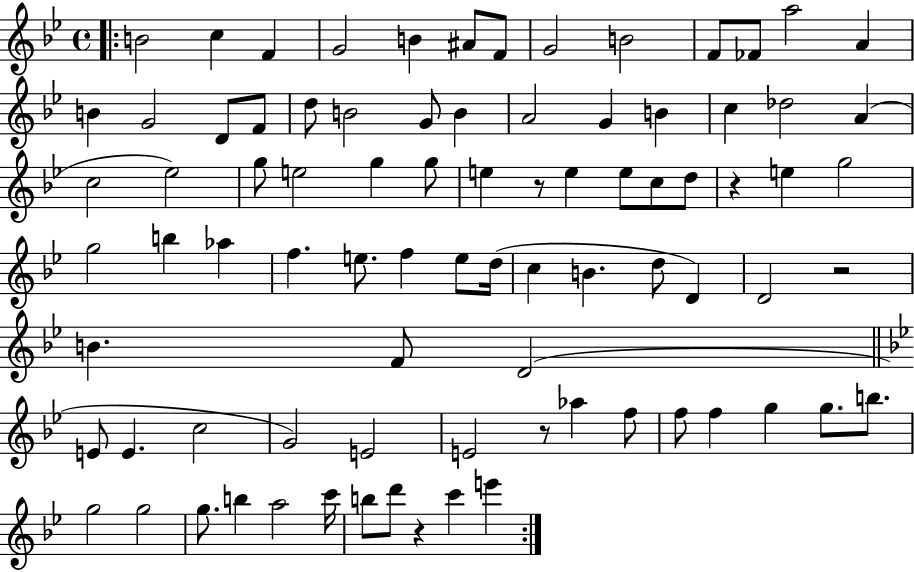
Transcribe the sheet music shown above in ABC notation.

X:1
T:
M:C
L:1/8
K:Bb
|: =B4 c2 F2 | G4 =B2 ^A F | G4 =B4 | F _F a4 A2 |
=B2 G4 D F | d =B4 G =B2 | A4 G2 =B2 | c2 _d4 (A2 |
c4 e4) | g =e4 g2 g | =e2 z =e2 =e c d | z2 =e2 g4 |
g4 =b2 _a2 | f3 =e3/2 f2 =e (d/2 | c2 =B3 d D2) | D4 z4 |
=B3 F (D4 ||
K:Bb
=E =E3 c4 | G4) =E4 | =E4 z _a2 f | f f2 g2 g3/2 =b3/2 |
g4 g4 | g3/2 =b2 a4 c'/2 | =b d' z2 c'2 =e'2 :|